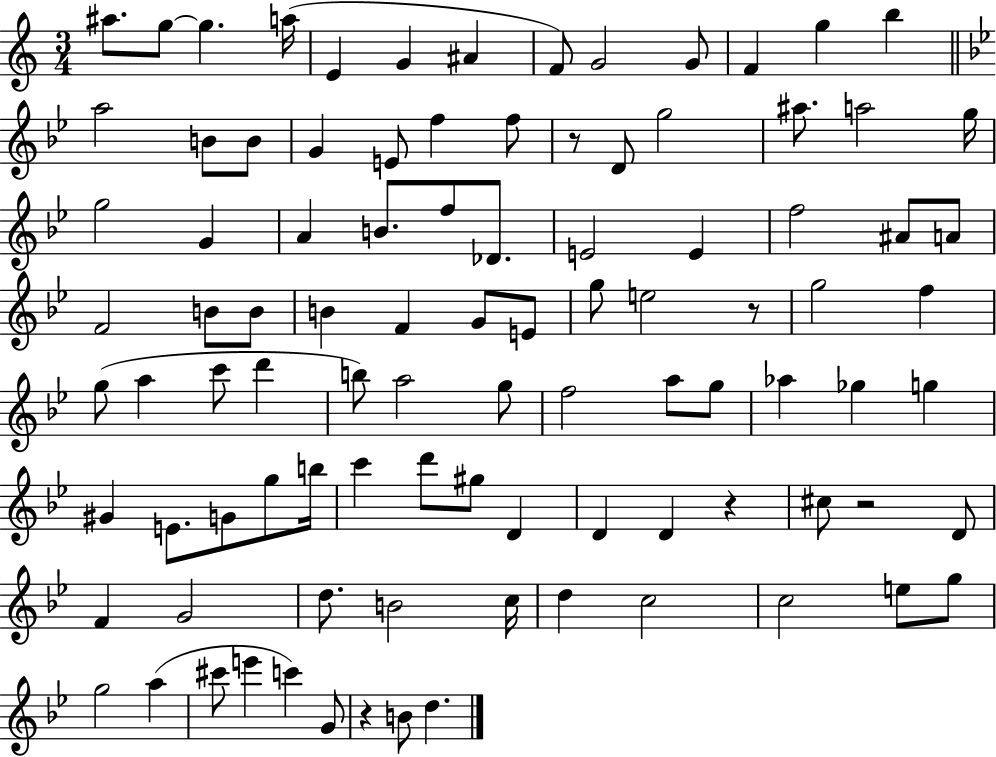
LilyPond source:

{
  \clef treble
  \numericTimeSignature
  \time 3/4
  \key c \major
  ais''8. g''8~ g''4. a''16( | e'4 g'4 ais'4 | f'8) g'2 g'8 | f'4 g''4 b''4 | \break \bar "||" \break \key bes \major a''2 b'8 b'8 | g'4 e'8 f''4 f''8 | r8 d'8 g''2 | ais''8. a''2 g''16 | \break g''2 g'4 | a'4 b'8. f''8 des'8. | e'2 e'4 | f''2 ais'8 a'8 | \break f'2 b'8 b'8 | b'4 f'4 g'8 e'8 | g''8 e''2 r8 | g''2 f''4 | \break g''8( a''4 c'''8 d'''4 | b''8) a''2 g''8 | f''2 a''8 g''8 | aes''4 ges''4 g''4 | \break gis'4 e'8. g'8 g''8 b''16 | c'''4 d'''8 gis''8 d'4 | d'4 d'4 r4 | cis''8 r2 d'8 | \break f'4 g'2 | d''8. b'2 c''16 | d''4 c''2 | c''2 e''8 g''8 | \break g''2 a''4( | cis'''8 e'''4 c'''4) g'8 | r4 b'8 d''4. | \bar "|."
}